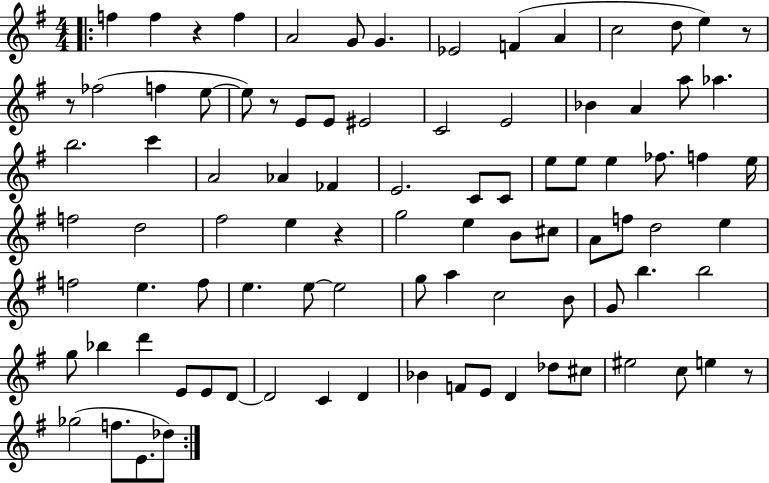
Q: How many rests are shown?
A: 6